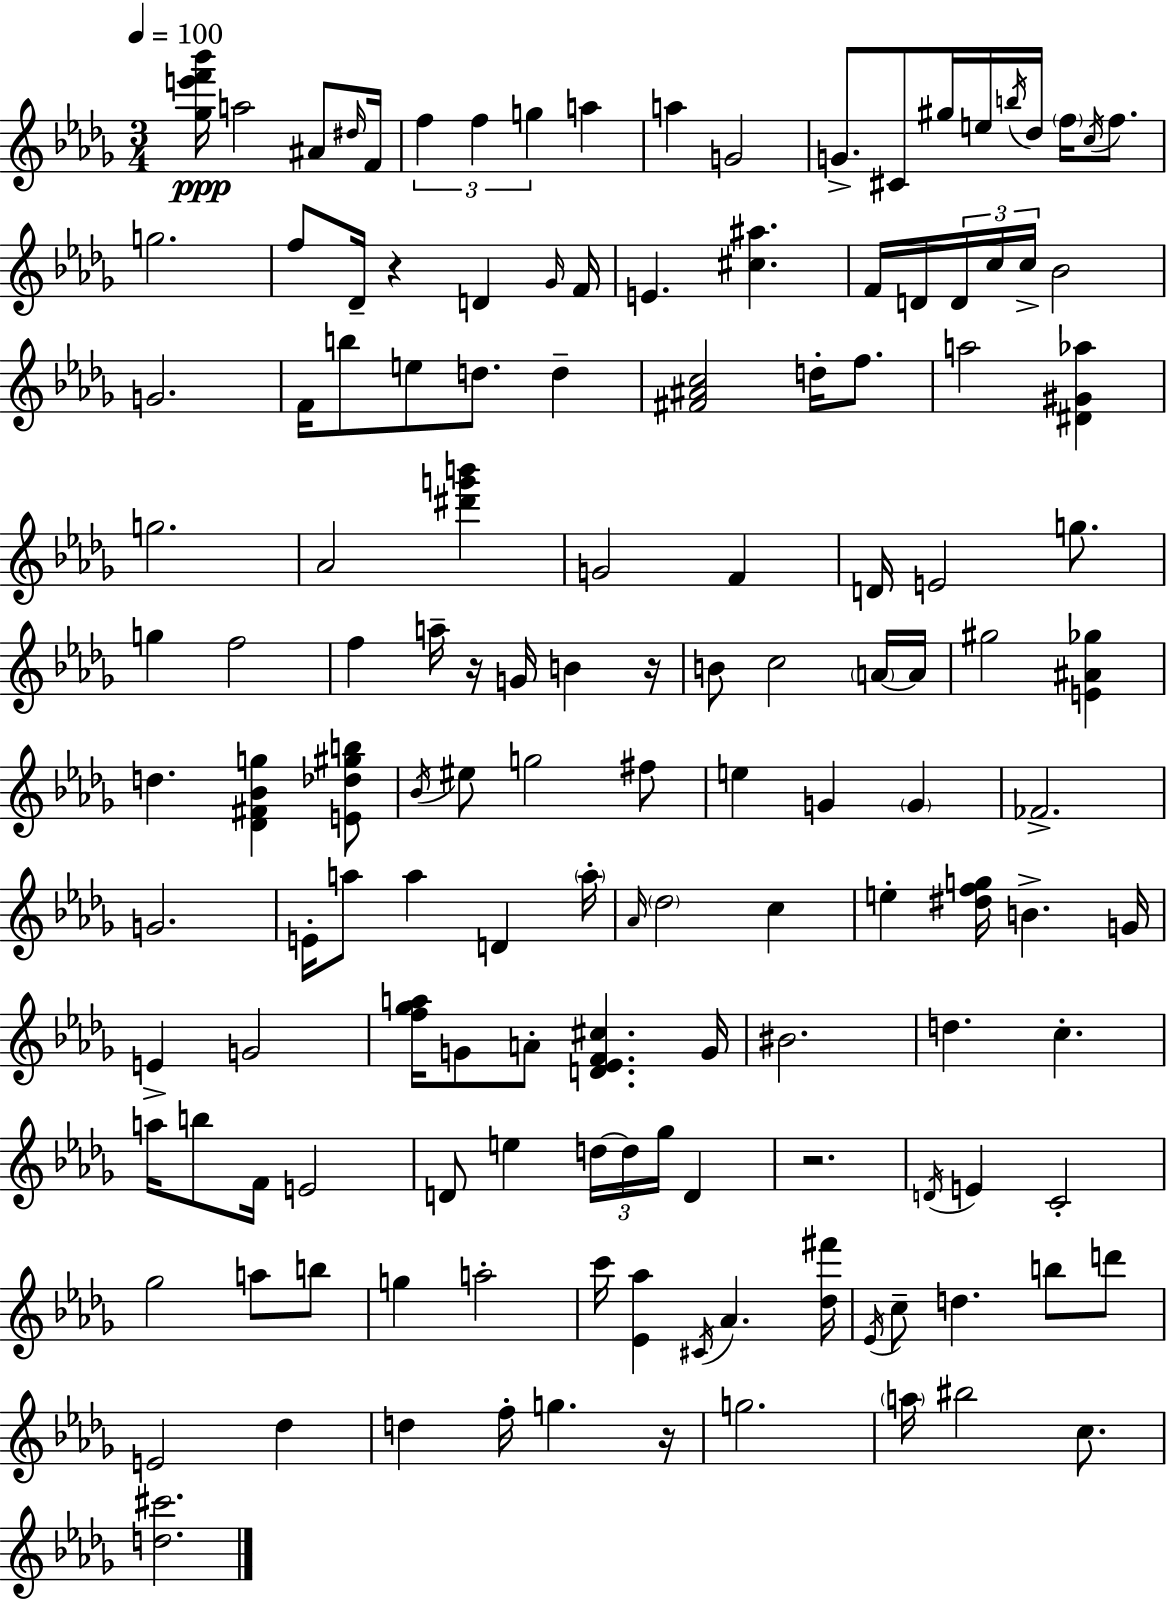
{
  \clef treble
  \numericTimeSignature
  \time 3/4
  \key bes \minor
  \tempo 4 = 100
  <ges'' e''' f''' bes'''>16\ppp a''2 ais'8 \grace { dis''16 } f'16 | \tuplet 3/2 { f''4 f''4 g''4 } a''4 | a''4 g'2 | g'8.-> cis'8 gis''16 e''16 \acciaccatura { b''16 } des''16 \parenthesize f''16 \acciaccatura { c''16 } f''8. | \break g''2. | f''8 des'16-- r4 d'4 \grace { ges'16 } f'16 | e'4. <cis'' ais''>4. | f'16 d'16 \tuplet 3/2 { d'16 c''16 c''16-> } bes'2 | \break g'2. | f'16 b''8 e''8 d''8. d''4-- | <fis' ais' c''>2 d''16-. f''8. | a''2 <dis' gis' aes''>4 | \break g''2. | aes'2 <dis''' g''' b'''>4 | g'2 f'4 | d'16 e'2 g''8. | \break g''4 f''2 | f''4 a''16-- r16 g'16 b'4 r16 | b'8 c''2 \parenthesize a'16~ a'16 | gis''2 <e' ais' ges''>4 | \break d''4. <des' fis' bes' g''>4 <e' des'' gis'' b''>8 | \acciaccatura { bes'16 } eis''8 g''2 fis''8 | e''4 g'4 \parenthesize g'4 | fes'2.-> | \break g'2. | e'16-. a''8 a''4 d'4 \parenthesize a''16-. | \grace { aes'16 } \parenthesize des''2 c''4 | e''4-. <dis'' f'' g''>16 b'4.-> g'16 | \break e'4-> g'2 | <f'' ges'' a''>16 g'8 a'8-. <d' ees' f' cis''>4. g'16 | bis'2. | d''4. c''4.-. | \break a''16 b''8 f'16 e'2 | d'8 e''4 \tuplet 3/2 { d''16~ d''16 ges''16 } d'4 | r2. | \acciaccatura { d'16 } e'4 c'2-. | \break ges''2 a''8 b''8 | g''4 a''2-. | c'''16 <ees' aes''>4 \acciaccatura { cis'16 } aes'4. <des'' fis'''>16 | \acciaccatura { ees'16 } c''8-- d''4. b''8 d'''8 | \break e'2 des''4 | d''4 f''16-. g''4. r16 | g''2. | \parenthesize a''16 bis''2 c''8. | \break <d'' cis'''>2. | \bar "|."
}